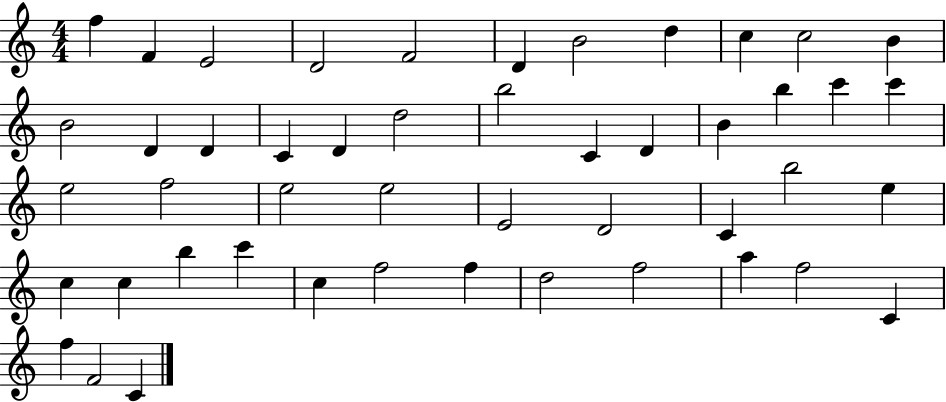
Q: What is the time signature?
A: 4/4